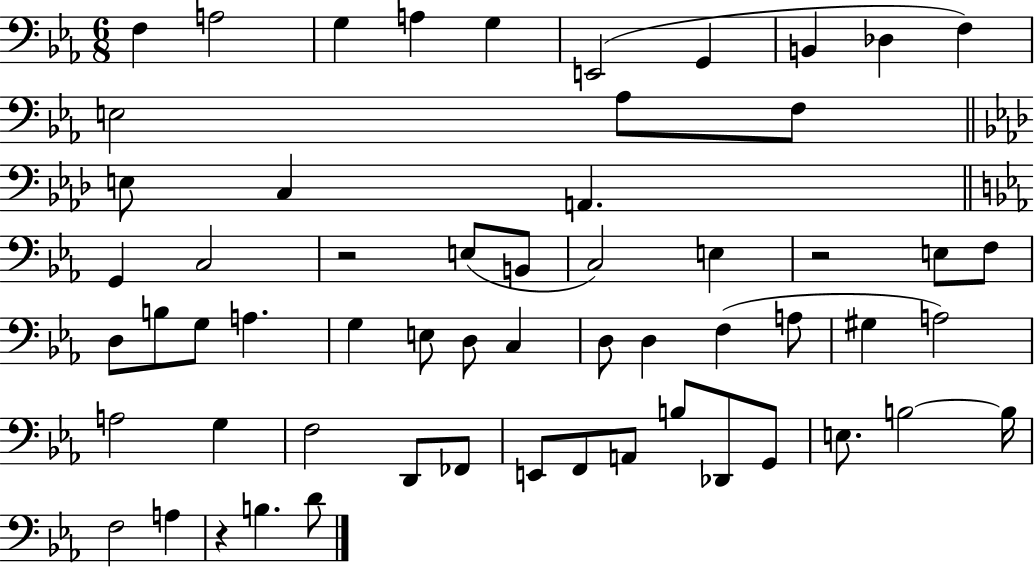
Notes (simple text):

F3/q A3/h G3/q A3/q G3/q E2/h G2/q B2/q Db3/q F3/q E3/h Ab3/e F3/e E3/e C3/q A2/q. G2/q C3/h R/h E3/e B2/e C3/h E3/q R/h E3/e F3/e D3/e B3/e G3/e A3/q. G3/q E3/e D3/e C3/q D3/e D3/q F3/q A3/e G#3/q A3/h A3/h G3/q F3/h D2/e Fb2/e E2/e F2/e A2/e B3/e Db2/e G2/e E3/e. B3/h B3/s F3/h A3/q R/q B3/q. D4/e